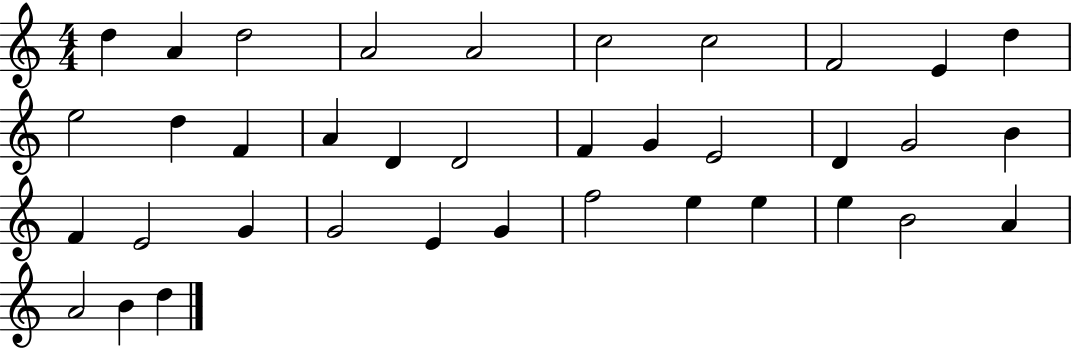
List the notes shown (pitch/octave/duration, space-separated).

D5/q A4/q D5/h A4/h A4/h C5/h C5/h F4/h E4/q D5/q E5/h D5/q F4/q A4/q D4/q D4/h F4/q G4/q E4/h D4/q G4/h B4/q F4/q E4/h G4/q G4/h E4/q G4/q F5/h E5/q E5/q E5/q B4/h A4/q A4/h B4/q D5/q